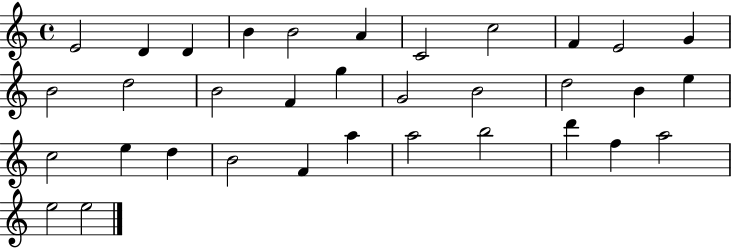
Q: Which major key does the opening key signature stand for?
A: C major